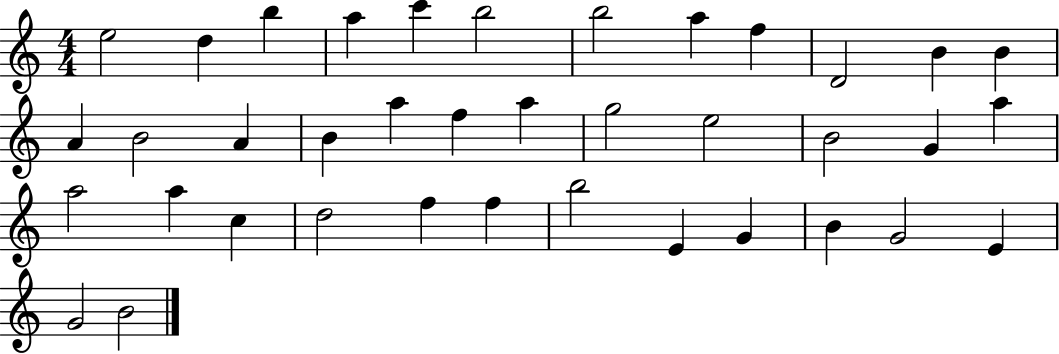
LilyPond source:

{
  \clef treble
  \numericTimeSignature
  \time 4/4
  \key c \major
  e''2 d''4 b''4 | a''4 c'''4 b''2 | b''2 a''4 f''4 | d'2 b'4 b'4 | \break a'4 b'2 a'4 | b'4 a''4 f''4 a''4 | g''2 e''2 | b'2 g'4 a''4 | \break a''2 a''4 c''4 | d''2 f''4 f''4 | b''2 e'4 g'4 | b'4 g'2 e'4 | \break g'2 b'2 | \bar "|."
}